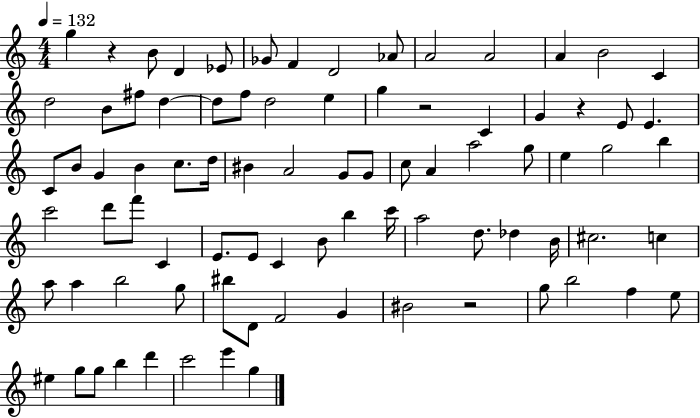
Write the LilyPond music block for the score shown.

{
  \clef treble
  \numericTimeSignature
  \time 4/4
  \key c \major
  \tempo 4 = 132
  g''4 r4 b'8 d'4 ees'8 | ges'8 f'4 d'2 aes'8 | a'2 a'2 | a'4 b'2 c'4 | \break d''2 b'8 fis''8 d''4~ | d''8 f''8 d''2 e''4 | g''4 r2 c'4 | g'4 r4 e'8 e'4. | \break c'8 b'8 g'4 b'4 c''8. d''16 | bis'4 a'2 g'8 g'8 | c''8 a'4 a''2 g''8 | e''4 g''2 b''4 | \break c'''2 d'''8 f'''8 c'4 | e'8. e'8 c'4 b'8 b''4 c'''16 | a''2 d''8. des''4 b'16 | cis''2. c''4 | \break a''8 a''4 b''2 g''8 | bis''8 d'8 f'2 g'4 | bis'2 r2 | g''8 b''2 f''4 e''8 | \break eis''4 g''8 g''8 b''4 d'''4 | c'''2 e'''4 g''4 | \bar "|."
}